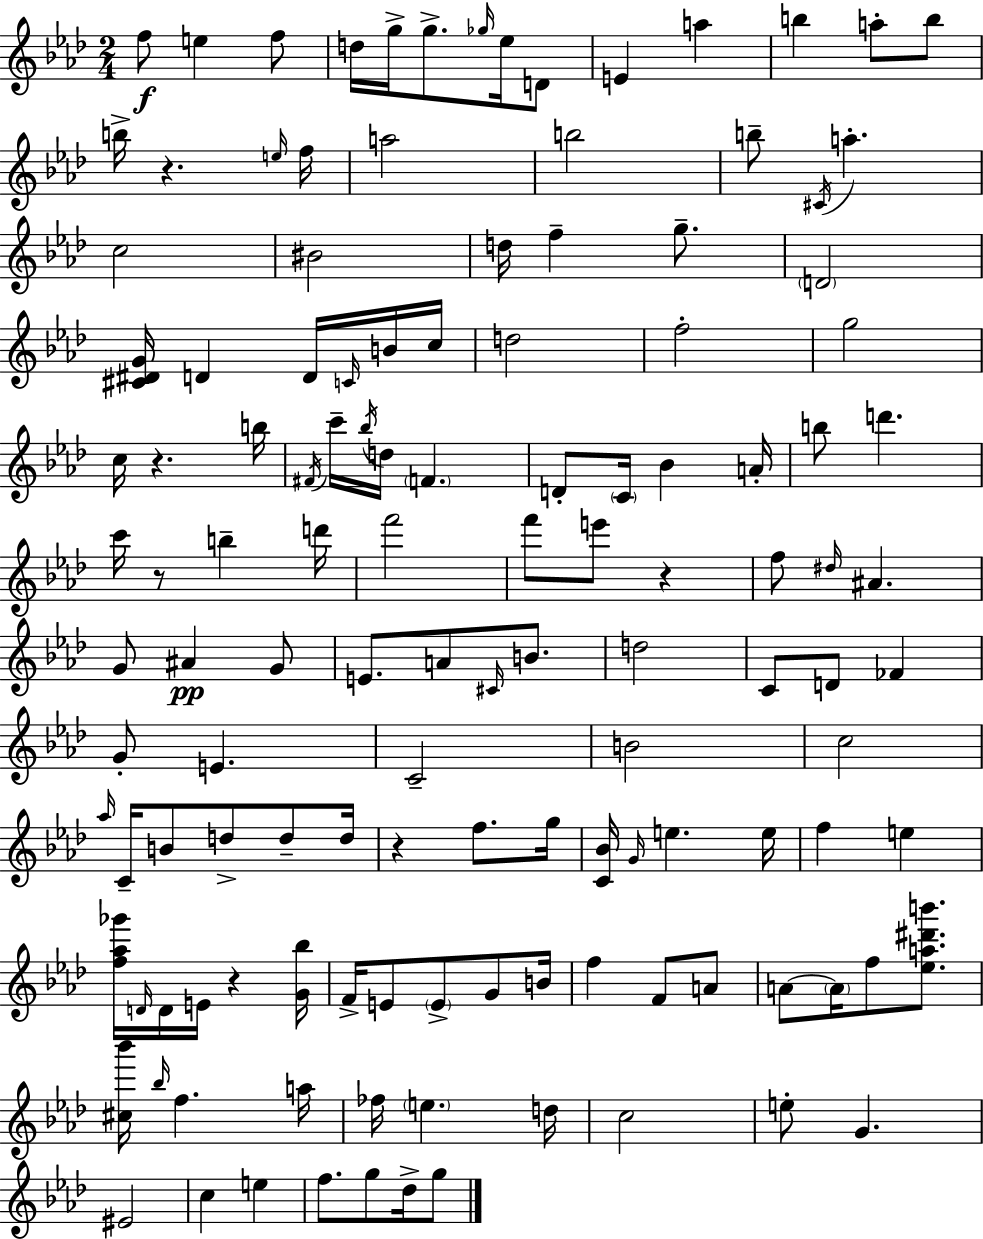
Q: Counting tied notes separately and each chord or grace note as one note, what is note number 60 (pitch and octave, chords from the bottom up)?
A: G4